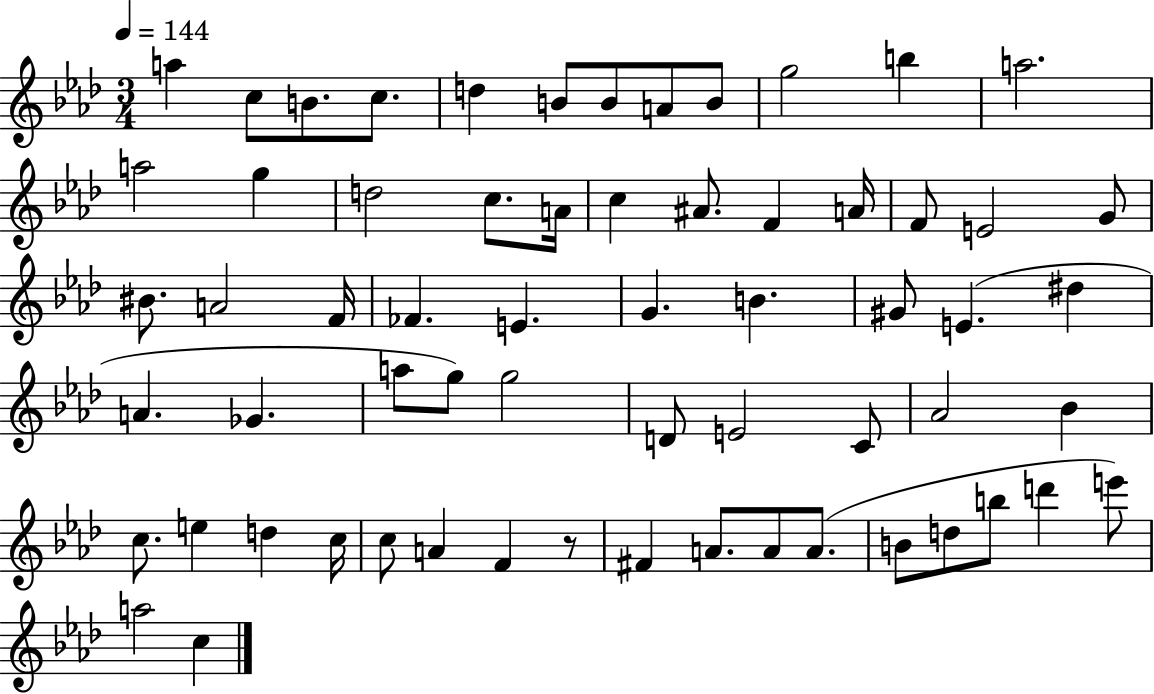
{
  \clef treble
  \numericTimeSignature
  \time 3/4
  \key aes \major
  \tempo 4 = 144
  a''4 c''8 b'8. c''8. | d''4 b'8 b'8 a'8 b'8 | g''2 b''4 | a''2. | \break a''2 g''4 | d''2 c''8. a'16 | c''4 ais'8. f'4 a'16 | f'8 e'2 g'8 | \break bis'8. a'2 f'16 | fes'4. e'4. | g'4. b'4. | gis'8 e'4.( dis''4 | \break a'4. ges'4. | a''8 g''8) g''2 | d'8 e'2 c'8 | aes'2 bes'4 | \break c''8. e''4 d''4 c''16 | c''8 a'4 f'4 r8 | fis'4 a'8. a'8 a'8.( | b'8 d''8 b''8 d'''4 e'''8) | \break a''2 c''4 | \bar "|."
}